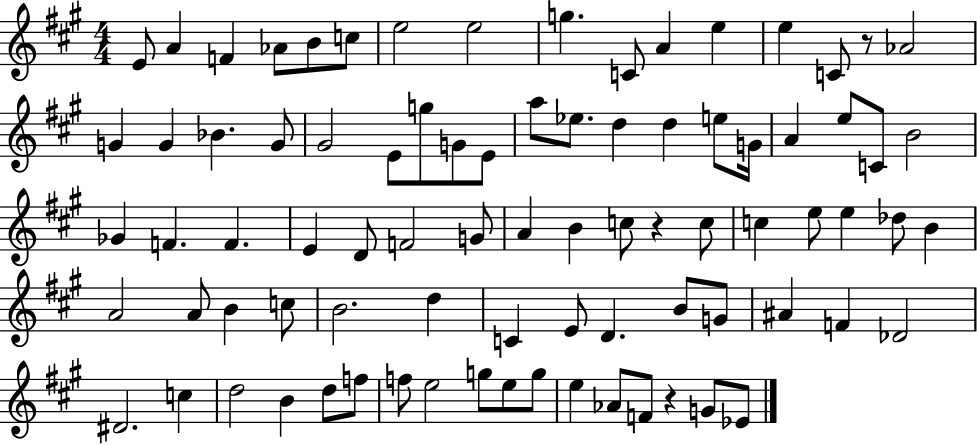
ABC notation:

X:1
T:
M:4/4
L:1/8
K:A
E A2 =F2 _A B =c | e4 e4 | =g3 =C A2 e2 | e2 =C z _A4 |
=G2 =G2 _B3 =G | G4 E =g =G E | a _e3/2 d2 d2 =e =G/2 | A2 e =C B4 |
_G2 =F3 =F3 | E2 D =F4 =G | A2 B2 =c z2 =c | =c2 e e2 _d B2 |
A4 A B2 =c | B6 d2 | =C2 E D3 B =G | ^A2 =F2 _D4 |
^D6 =c2 | d4 B2 d =f | =f e4 =g e =g | e2 _A =F z2 =G _E |]